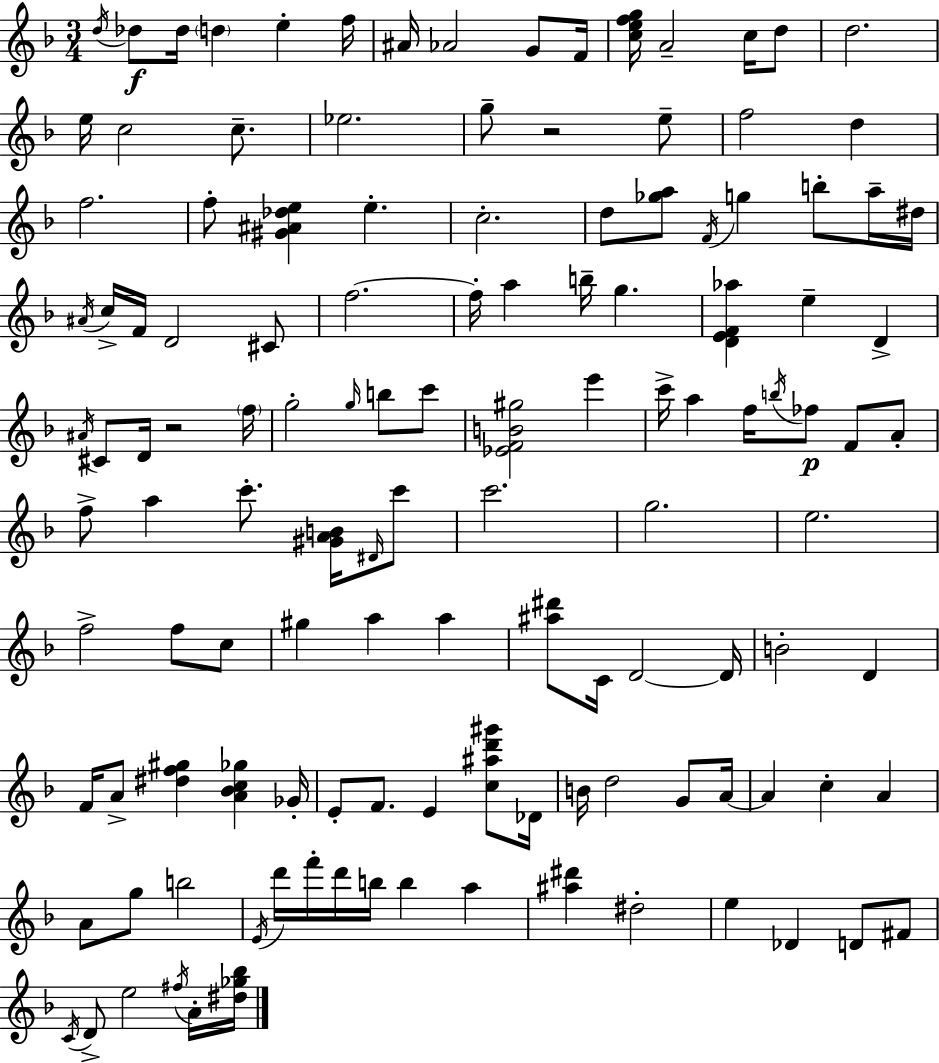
{
  \clef treble
  \numericTimeSignature
  \time 3/4
  \key d \minor
  \acciaccatura { d''16 }\f des''8 des''16 \parenthesize d''4 e''4-. f''16 | ais'16 aes'2 g'8 f'16 | <c'' e'' f'' g''>16 a'2-- c''16 d''8 | d''2. | \break e''16 c''2 c''8.-- | ees''2. | g''8-- r2 e''8-- | f''2 d''4 | \break f''2. | f''8-. <gis' ais' des'' e''>4 e''4.-. | c''2.-. | d''8 <ges'' a''>8 \acciaccatura { f'16 } g''4 b''8-. a''16-- dis''16 | \break \acciaccatura { ais'16 } c''16-> f'16 d'2 cis'8 | f''2.~ | f''16-. a''4 b''16-- g''4. | <d' e' f' aes''>4 e''4-- d'4-> | \break \acciaccatura { ais'16 } cis'8 d'16 r2 \parenthesize f''16 | g''2-. \grace { g''16 } b''8 c'''8 | <ees' f' b' gis''>2 e'''4 | c'''16-> a''4 f''16 \acciaccatura { b''16 }\p fes''8 f'8 a'8-. | \break f''8-> a''4 c'''8.-. <gis' a' b'>16 \grace { dis'16 } c'''8 | c'''2. | g''2. | e''2. | \break f''2-> f''8 c''8 | gis''4 a''4 a''4 | <ais'' dis'''>8 c'16 d'2~ d'16 | b'2-. d'4 | \break f'16 a'8-> <dis'' f'' gis''>4 <a' bes' c'' ges''>4 ges'16-. | e'8-. f'8. e'4 <c'' ais'' d''' gis'''>8 des'16 | b'16 d''2 g'8 a'16~ | a'4 c''4-. a'4 | \break a'8 g''8 b''2 | \acciaccatura { e'16 } d'''16 f'''16-. d'''16 b''16 b''4 a''4 | <ais'' dis'''>4 dis''2-. | e''4 des'4 d'8 fis'8 | \break \acciaccatura { c'16 } d'8-> e''2 \acciaccatura { fis''16 } a'16-. <dis'' ges'' bes''>16 | \bar "|."
}